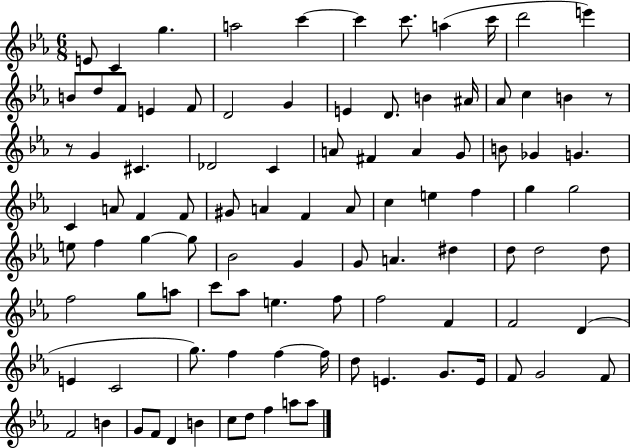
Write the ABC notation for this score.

X:1
T:
M:6/8
L:1/8
K:Eb
=E C2 g3 | =a4 c'2- | c'2 c'3/2 (=a2 c'/2 | d'4 =e'2) |
=B d F =E2 F | D4 G2 | =E2 D3/2 =B2 ^A/2 | A c2 =B2 z |
z G2 ^C3 | _D4 C2 | =A ^F2 =A2 G | =B _G2 =G3 |
C2 =A F2 F | ^G =A2 F2 =A | c2 =e2 f2 | g2 g4 |
=e f2 g2- g | B4 G2 | G =A3 ^d2 | d d4 d |
f4 g =a | c' a =e3 f | f4 F2 | F4 (D2 |
=E2 C4 | g3/2) f2 f2- f/2 | d =E3 G3/2 =E/2 | F G4 F |
F4 =B2 | G F D2 =B2 | c d f2 =a =a |]